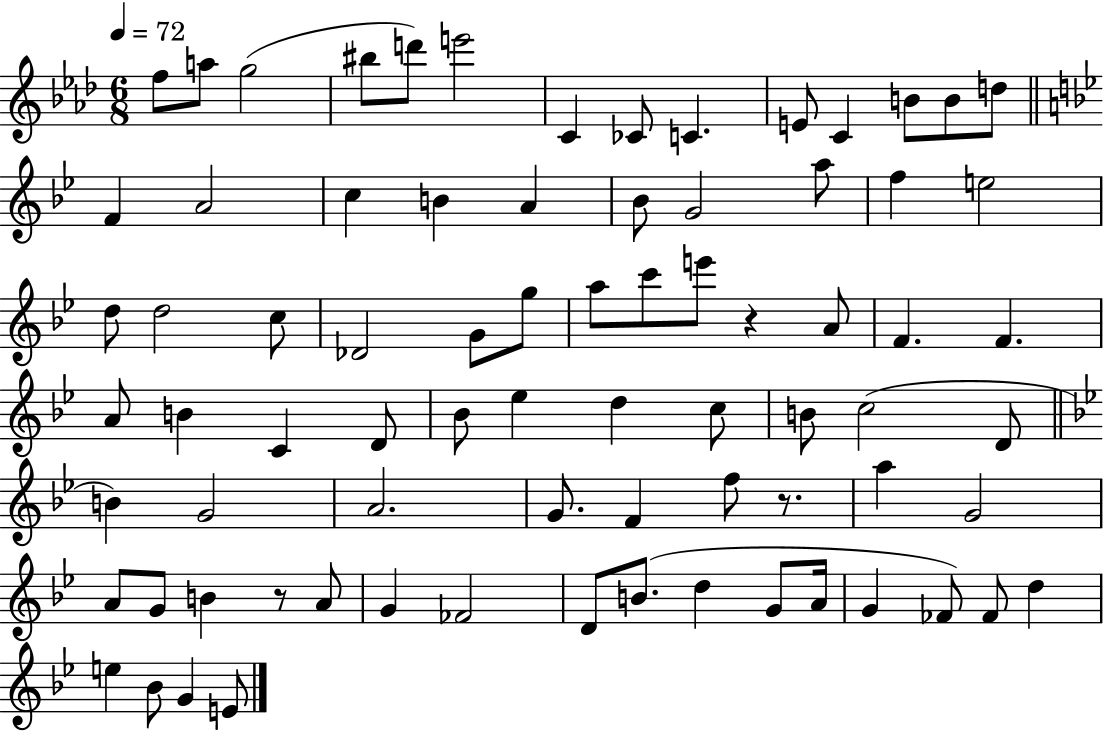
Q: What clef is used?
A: treble